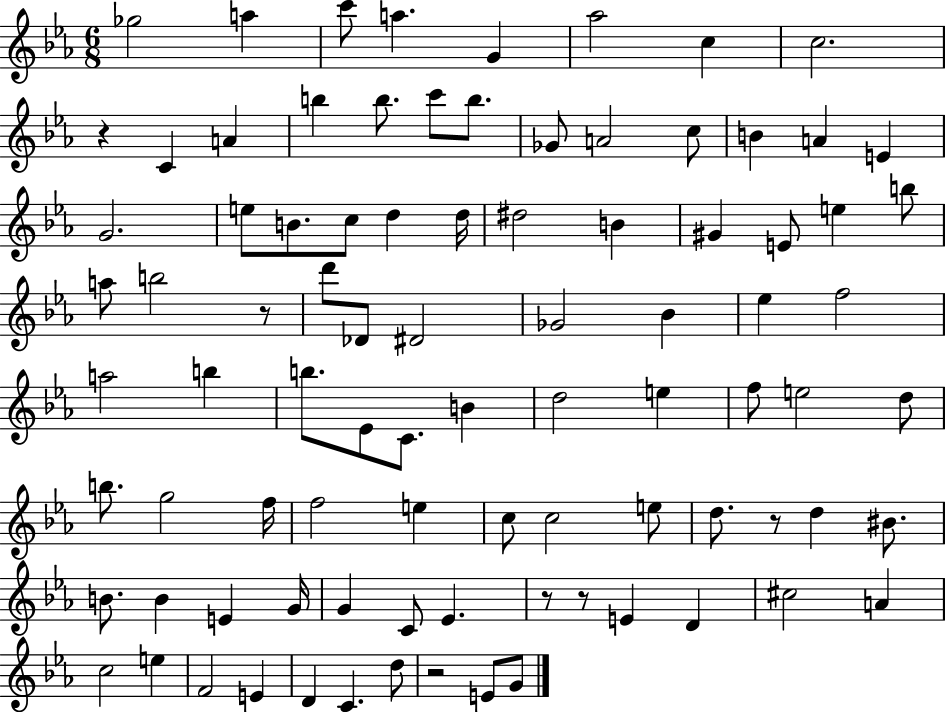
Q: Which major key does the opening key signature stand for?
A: Eb major